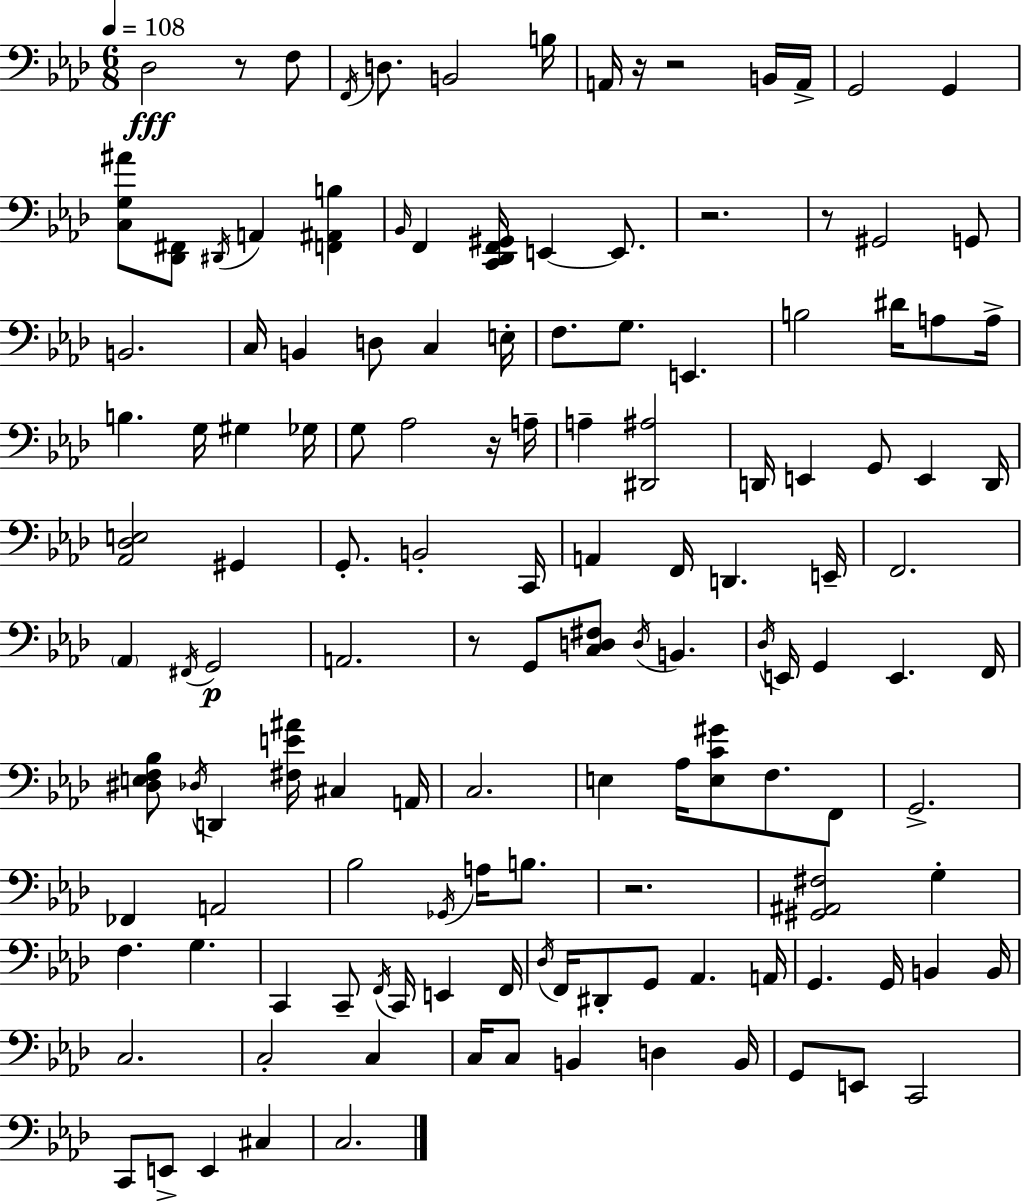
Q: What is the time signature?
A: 6/8